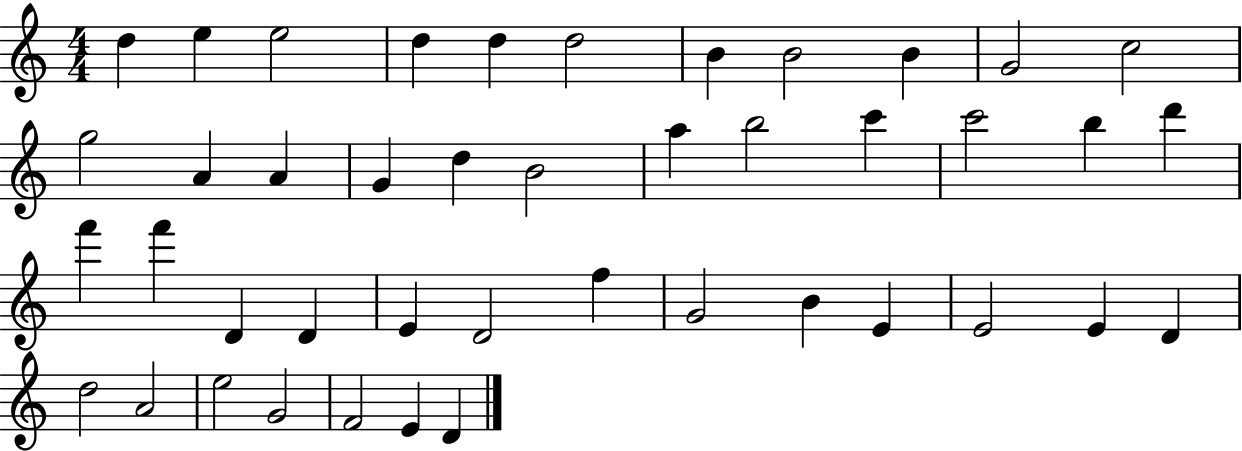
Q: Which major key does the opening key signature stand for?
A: C major